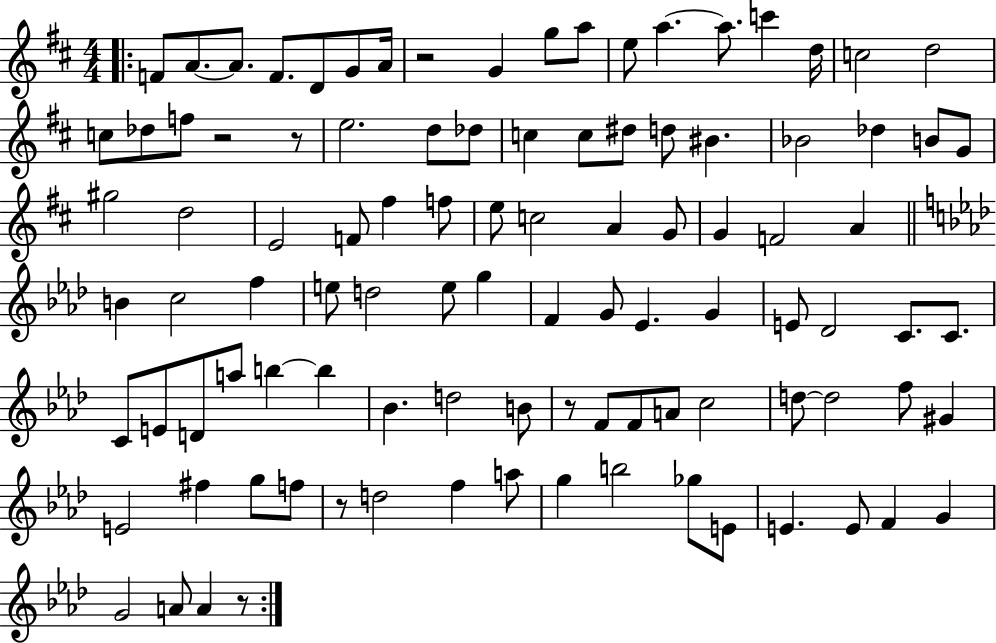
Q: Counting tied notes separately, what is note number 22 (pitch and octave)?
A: D5